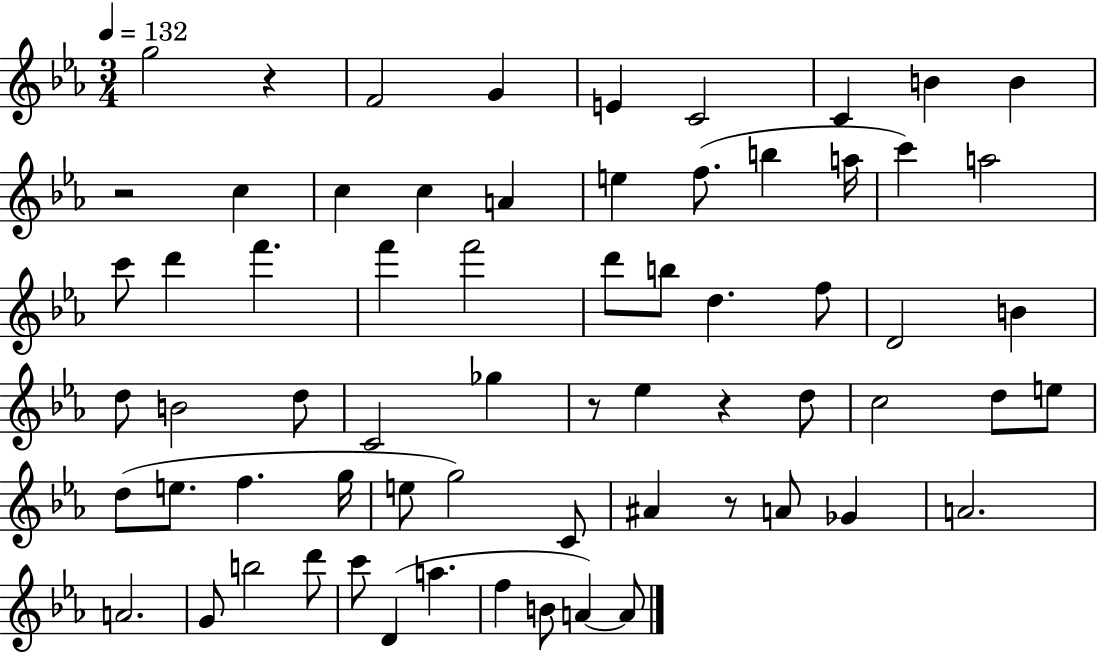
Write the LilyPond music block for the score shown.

{
  \clef treble
  \numericTimeSignature
  \time 3/4
  \key ees \major
  \tempo 4 = 132
  g''2 r4 | f'2 g'4 | e'4 c'2 | c'4 b'4 b'4 | \break r2 c''4 | c''4 c''4 a'4 | e''4 f''8.( b''4 a''16 | c'''4) a''2 | \break c'''8 d'''4 f'''4. | f'''4 f'''2 | d'''8 b''8 d''4. f''8 | d'2 b'4 | \break d''8 b'2 d''8 | c'2 ges''4 | r8 ees''4 r4 d''8 | c''2 d''8 e''8 | \break d''8( e''8. f''4. g''16 | e''8 g''2) c'8 | ais'4 r8 a'8 ges'4 | a'2. | \break a'2. | g'8 b''2 d'''8 | c'''8 d'4( a''4. | f''4 b'8 a'4~) a'8 | \break \bar "|."
}